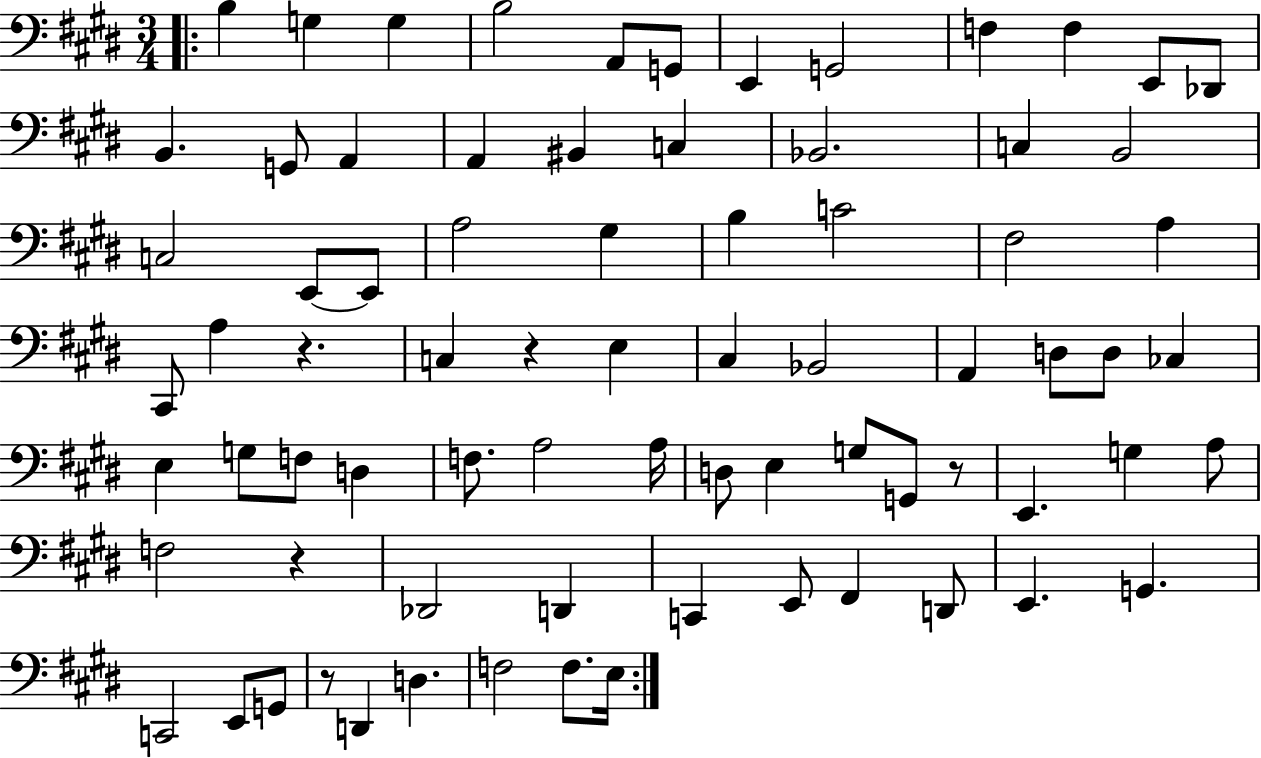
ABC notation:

X:1
T:
M:3/4
L:1/8
K:E clef=bass
|: B,2 =G,2 =G,2 | B,4 A,, =G,, | E,,2 =G,,4 | =F,2 =F,2 E,, _D,, |
B,,3 =G,, A,,2 | A,,2 ^B,,2 =C,2 | _B,,6 | =C,2 B,,4 |
=C,4 E,,- E,, | A,4 G,2 | B,2 =C4 | F,4 A,2 |
C,, A,2 z3 | =C,2 z2 E,2 | C,2 _B,,4 | A,,2 =D, =D, _C,2 |
E,2 =G, =F, =D,2 | =F,3/2 A,4 A,/2 | =D, E,2 =G, =G,, z | E,,3 =G,2 A, |
=F,4 z2 | _D,,4 =D,,2 | =C,,2 E,, F,,2 =D,, | E,,3 =G,,3 |
=C,,4 E,, =G,, | z =D,,2 =D,3 | =F,4 =F,3/2 E,/2 :|